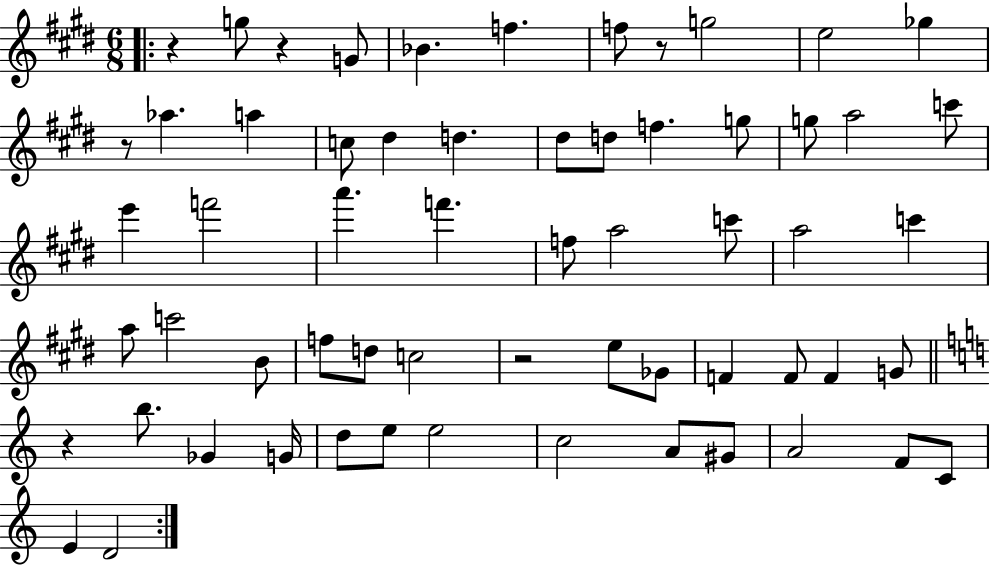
R/q G5/e R/q G4/e Bb4/q. F5/q. F5/e R/e G5/h E5/h Gb5/q R/e Ab5/q. A5/q C5/e D#5/q D5/q. D#5/e D5/e F5/q. G5/e G5/e A5/h C6/e E6/q F6/h A6/q. F6/q. F5/e A5/h C6/e A5/h C6/q A5/e C6/h B4/e F5/e D5/e C5/h R/h E5/e Gb4/e F4/q F4/e F4/q G4/e R/q B5/e. Gb4/q G4/s D5/e E5/e E5/h C5/h A4/e G#4/e A4/h F4/e C4/e E4/q D4/h